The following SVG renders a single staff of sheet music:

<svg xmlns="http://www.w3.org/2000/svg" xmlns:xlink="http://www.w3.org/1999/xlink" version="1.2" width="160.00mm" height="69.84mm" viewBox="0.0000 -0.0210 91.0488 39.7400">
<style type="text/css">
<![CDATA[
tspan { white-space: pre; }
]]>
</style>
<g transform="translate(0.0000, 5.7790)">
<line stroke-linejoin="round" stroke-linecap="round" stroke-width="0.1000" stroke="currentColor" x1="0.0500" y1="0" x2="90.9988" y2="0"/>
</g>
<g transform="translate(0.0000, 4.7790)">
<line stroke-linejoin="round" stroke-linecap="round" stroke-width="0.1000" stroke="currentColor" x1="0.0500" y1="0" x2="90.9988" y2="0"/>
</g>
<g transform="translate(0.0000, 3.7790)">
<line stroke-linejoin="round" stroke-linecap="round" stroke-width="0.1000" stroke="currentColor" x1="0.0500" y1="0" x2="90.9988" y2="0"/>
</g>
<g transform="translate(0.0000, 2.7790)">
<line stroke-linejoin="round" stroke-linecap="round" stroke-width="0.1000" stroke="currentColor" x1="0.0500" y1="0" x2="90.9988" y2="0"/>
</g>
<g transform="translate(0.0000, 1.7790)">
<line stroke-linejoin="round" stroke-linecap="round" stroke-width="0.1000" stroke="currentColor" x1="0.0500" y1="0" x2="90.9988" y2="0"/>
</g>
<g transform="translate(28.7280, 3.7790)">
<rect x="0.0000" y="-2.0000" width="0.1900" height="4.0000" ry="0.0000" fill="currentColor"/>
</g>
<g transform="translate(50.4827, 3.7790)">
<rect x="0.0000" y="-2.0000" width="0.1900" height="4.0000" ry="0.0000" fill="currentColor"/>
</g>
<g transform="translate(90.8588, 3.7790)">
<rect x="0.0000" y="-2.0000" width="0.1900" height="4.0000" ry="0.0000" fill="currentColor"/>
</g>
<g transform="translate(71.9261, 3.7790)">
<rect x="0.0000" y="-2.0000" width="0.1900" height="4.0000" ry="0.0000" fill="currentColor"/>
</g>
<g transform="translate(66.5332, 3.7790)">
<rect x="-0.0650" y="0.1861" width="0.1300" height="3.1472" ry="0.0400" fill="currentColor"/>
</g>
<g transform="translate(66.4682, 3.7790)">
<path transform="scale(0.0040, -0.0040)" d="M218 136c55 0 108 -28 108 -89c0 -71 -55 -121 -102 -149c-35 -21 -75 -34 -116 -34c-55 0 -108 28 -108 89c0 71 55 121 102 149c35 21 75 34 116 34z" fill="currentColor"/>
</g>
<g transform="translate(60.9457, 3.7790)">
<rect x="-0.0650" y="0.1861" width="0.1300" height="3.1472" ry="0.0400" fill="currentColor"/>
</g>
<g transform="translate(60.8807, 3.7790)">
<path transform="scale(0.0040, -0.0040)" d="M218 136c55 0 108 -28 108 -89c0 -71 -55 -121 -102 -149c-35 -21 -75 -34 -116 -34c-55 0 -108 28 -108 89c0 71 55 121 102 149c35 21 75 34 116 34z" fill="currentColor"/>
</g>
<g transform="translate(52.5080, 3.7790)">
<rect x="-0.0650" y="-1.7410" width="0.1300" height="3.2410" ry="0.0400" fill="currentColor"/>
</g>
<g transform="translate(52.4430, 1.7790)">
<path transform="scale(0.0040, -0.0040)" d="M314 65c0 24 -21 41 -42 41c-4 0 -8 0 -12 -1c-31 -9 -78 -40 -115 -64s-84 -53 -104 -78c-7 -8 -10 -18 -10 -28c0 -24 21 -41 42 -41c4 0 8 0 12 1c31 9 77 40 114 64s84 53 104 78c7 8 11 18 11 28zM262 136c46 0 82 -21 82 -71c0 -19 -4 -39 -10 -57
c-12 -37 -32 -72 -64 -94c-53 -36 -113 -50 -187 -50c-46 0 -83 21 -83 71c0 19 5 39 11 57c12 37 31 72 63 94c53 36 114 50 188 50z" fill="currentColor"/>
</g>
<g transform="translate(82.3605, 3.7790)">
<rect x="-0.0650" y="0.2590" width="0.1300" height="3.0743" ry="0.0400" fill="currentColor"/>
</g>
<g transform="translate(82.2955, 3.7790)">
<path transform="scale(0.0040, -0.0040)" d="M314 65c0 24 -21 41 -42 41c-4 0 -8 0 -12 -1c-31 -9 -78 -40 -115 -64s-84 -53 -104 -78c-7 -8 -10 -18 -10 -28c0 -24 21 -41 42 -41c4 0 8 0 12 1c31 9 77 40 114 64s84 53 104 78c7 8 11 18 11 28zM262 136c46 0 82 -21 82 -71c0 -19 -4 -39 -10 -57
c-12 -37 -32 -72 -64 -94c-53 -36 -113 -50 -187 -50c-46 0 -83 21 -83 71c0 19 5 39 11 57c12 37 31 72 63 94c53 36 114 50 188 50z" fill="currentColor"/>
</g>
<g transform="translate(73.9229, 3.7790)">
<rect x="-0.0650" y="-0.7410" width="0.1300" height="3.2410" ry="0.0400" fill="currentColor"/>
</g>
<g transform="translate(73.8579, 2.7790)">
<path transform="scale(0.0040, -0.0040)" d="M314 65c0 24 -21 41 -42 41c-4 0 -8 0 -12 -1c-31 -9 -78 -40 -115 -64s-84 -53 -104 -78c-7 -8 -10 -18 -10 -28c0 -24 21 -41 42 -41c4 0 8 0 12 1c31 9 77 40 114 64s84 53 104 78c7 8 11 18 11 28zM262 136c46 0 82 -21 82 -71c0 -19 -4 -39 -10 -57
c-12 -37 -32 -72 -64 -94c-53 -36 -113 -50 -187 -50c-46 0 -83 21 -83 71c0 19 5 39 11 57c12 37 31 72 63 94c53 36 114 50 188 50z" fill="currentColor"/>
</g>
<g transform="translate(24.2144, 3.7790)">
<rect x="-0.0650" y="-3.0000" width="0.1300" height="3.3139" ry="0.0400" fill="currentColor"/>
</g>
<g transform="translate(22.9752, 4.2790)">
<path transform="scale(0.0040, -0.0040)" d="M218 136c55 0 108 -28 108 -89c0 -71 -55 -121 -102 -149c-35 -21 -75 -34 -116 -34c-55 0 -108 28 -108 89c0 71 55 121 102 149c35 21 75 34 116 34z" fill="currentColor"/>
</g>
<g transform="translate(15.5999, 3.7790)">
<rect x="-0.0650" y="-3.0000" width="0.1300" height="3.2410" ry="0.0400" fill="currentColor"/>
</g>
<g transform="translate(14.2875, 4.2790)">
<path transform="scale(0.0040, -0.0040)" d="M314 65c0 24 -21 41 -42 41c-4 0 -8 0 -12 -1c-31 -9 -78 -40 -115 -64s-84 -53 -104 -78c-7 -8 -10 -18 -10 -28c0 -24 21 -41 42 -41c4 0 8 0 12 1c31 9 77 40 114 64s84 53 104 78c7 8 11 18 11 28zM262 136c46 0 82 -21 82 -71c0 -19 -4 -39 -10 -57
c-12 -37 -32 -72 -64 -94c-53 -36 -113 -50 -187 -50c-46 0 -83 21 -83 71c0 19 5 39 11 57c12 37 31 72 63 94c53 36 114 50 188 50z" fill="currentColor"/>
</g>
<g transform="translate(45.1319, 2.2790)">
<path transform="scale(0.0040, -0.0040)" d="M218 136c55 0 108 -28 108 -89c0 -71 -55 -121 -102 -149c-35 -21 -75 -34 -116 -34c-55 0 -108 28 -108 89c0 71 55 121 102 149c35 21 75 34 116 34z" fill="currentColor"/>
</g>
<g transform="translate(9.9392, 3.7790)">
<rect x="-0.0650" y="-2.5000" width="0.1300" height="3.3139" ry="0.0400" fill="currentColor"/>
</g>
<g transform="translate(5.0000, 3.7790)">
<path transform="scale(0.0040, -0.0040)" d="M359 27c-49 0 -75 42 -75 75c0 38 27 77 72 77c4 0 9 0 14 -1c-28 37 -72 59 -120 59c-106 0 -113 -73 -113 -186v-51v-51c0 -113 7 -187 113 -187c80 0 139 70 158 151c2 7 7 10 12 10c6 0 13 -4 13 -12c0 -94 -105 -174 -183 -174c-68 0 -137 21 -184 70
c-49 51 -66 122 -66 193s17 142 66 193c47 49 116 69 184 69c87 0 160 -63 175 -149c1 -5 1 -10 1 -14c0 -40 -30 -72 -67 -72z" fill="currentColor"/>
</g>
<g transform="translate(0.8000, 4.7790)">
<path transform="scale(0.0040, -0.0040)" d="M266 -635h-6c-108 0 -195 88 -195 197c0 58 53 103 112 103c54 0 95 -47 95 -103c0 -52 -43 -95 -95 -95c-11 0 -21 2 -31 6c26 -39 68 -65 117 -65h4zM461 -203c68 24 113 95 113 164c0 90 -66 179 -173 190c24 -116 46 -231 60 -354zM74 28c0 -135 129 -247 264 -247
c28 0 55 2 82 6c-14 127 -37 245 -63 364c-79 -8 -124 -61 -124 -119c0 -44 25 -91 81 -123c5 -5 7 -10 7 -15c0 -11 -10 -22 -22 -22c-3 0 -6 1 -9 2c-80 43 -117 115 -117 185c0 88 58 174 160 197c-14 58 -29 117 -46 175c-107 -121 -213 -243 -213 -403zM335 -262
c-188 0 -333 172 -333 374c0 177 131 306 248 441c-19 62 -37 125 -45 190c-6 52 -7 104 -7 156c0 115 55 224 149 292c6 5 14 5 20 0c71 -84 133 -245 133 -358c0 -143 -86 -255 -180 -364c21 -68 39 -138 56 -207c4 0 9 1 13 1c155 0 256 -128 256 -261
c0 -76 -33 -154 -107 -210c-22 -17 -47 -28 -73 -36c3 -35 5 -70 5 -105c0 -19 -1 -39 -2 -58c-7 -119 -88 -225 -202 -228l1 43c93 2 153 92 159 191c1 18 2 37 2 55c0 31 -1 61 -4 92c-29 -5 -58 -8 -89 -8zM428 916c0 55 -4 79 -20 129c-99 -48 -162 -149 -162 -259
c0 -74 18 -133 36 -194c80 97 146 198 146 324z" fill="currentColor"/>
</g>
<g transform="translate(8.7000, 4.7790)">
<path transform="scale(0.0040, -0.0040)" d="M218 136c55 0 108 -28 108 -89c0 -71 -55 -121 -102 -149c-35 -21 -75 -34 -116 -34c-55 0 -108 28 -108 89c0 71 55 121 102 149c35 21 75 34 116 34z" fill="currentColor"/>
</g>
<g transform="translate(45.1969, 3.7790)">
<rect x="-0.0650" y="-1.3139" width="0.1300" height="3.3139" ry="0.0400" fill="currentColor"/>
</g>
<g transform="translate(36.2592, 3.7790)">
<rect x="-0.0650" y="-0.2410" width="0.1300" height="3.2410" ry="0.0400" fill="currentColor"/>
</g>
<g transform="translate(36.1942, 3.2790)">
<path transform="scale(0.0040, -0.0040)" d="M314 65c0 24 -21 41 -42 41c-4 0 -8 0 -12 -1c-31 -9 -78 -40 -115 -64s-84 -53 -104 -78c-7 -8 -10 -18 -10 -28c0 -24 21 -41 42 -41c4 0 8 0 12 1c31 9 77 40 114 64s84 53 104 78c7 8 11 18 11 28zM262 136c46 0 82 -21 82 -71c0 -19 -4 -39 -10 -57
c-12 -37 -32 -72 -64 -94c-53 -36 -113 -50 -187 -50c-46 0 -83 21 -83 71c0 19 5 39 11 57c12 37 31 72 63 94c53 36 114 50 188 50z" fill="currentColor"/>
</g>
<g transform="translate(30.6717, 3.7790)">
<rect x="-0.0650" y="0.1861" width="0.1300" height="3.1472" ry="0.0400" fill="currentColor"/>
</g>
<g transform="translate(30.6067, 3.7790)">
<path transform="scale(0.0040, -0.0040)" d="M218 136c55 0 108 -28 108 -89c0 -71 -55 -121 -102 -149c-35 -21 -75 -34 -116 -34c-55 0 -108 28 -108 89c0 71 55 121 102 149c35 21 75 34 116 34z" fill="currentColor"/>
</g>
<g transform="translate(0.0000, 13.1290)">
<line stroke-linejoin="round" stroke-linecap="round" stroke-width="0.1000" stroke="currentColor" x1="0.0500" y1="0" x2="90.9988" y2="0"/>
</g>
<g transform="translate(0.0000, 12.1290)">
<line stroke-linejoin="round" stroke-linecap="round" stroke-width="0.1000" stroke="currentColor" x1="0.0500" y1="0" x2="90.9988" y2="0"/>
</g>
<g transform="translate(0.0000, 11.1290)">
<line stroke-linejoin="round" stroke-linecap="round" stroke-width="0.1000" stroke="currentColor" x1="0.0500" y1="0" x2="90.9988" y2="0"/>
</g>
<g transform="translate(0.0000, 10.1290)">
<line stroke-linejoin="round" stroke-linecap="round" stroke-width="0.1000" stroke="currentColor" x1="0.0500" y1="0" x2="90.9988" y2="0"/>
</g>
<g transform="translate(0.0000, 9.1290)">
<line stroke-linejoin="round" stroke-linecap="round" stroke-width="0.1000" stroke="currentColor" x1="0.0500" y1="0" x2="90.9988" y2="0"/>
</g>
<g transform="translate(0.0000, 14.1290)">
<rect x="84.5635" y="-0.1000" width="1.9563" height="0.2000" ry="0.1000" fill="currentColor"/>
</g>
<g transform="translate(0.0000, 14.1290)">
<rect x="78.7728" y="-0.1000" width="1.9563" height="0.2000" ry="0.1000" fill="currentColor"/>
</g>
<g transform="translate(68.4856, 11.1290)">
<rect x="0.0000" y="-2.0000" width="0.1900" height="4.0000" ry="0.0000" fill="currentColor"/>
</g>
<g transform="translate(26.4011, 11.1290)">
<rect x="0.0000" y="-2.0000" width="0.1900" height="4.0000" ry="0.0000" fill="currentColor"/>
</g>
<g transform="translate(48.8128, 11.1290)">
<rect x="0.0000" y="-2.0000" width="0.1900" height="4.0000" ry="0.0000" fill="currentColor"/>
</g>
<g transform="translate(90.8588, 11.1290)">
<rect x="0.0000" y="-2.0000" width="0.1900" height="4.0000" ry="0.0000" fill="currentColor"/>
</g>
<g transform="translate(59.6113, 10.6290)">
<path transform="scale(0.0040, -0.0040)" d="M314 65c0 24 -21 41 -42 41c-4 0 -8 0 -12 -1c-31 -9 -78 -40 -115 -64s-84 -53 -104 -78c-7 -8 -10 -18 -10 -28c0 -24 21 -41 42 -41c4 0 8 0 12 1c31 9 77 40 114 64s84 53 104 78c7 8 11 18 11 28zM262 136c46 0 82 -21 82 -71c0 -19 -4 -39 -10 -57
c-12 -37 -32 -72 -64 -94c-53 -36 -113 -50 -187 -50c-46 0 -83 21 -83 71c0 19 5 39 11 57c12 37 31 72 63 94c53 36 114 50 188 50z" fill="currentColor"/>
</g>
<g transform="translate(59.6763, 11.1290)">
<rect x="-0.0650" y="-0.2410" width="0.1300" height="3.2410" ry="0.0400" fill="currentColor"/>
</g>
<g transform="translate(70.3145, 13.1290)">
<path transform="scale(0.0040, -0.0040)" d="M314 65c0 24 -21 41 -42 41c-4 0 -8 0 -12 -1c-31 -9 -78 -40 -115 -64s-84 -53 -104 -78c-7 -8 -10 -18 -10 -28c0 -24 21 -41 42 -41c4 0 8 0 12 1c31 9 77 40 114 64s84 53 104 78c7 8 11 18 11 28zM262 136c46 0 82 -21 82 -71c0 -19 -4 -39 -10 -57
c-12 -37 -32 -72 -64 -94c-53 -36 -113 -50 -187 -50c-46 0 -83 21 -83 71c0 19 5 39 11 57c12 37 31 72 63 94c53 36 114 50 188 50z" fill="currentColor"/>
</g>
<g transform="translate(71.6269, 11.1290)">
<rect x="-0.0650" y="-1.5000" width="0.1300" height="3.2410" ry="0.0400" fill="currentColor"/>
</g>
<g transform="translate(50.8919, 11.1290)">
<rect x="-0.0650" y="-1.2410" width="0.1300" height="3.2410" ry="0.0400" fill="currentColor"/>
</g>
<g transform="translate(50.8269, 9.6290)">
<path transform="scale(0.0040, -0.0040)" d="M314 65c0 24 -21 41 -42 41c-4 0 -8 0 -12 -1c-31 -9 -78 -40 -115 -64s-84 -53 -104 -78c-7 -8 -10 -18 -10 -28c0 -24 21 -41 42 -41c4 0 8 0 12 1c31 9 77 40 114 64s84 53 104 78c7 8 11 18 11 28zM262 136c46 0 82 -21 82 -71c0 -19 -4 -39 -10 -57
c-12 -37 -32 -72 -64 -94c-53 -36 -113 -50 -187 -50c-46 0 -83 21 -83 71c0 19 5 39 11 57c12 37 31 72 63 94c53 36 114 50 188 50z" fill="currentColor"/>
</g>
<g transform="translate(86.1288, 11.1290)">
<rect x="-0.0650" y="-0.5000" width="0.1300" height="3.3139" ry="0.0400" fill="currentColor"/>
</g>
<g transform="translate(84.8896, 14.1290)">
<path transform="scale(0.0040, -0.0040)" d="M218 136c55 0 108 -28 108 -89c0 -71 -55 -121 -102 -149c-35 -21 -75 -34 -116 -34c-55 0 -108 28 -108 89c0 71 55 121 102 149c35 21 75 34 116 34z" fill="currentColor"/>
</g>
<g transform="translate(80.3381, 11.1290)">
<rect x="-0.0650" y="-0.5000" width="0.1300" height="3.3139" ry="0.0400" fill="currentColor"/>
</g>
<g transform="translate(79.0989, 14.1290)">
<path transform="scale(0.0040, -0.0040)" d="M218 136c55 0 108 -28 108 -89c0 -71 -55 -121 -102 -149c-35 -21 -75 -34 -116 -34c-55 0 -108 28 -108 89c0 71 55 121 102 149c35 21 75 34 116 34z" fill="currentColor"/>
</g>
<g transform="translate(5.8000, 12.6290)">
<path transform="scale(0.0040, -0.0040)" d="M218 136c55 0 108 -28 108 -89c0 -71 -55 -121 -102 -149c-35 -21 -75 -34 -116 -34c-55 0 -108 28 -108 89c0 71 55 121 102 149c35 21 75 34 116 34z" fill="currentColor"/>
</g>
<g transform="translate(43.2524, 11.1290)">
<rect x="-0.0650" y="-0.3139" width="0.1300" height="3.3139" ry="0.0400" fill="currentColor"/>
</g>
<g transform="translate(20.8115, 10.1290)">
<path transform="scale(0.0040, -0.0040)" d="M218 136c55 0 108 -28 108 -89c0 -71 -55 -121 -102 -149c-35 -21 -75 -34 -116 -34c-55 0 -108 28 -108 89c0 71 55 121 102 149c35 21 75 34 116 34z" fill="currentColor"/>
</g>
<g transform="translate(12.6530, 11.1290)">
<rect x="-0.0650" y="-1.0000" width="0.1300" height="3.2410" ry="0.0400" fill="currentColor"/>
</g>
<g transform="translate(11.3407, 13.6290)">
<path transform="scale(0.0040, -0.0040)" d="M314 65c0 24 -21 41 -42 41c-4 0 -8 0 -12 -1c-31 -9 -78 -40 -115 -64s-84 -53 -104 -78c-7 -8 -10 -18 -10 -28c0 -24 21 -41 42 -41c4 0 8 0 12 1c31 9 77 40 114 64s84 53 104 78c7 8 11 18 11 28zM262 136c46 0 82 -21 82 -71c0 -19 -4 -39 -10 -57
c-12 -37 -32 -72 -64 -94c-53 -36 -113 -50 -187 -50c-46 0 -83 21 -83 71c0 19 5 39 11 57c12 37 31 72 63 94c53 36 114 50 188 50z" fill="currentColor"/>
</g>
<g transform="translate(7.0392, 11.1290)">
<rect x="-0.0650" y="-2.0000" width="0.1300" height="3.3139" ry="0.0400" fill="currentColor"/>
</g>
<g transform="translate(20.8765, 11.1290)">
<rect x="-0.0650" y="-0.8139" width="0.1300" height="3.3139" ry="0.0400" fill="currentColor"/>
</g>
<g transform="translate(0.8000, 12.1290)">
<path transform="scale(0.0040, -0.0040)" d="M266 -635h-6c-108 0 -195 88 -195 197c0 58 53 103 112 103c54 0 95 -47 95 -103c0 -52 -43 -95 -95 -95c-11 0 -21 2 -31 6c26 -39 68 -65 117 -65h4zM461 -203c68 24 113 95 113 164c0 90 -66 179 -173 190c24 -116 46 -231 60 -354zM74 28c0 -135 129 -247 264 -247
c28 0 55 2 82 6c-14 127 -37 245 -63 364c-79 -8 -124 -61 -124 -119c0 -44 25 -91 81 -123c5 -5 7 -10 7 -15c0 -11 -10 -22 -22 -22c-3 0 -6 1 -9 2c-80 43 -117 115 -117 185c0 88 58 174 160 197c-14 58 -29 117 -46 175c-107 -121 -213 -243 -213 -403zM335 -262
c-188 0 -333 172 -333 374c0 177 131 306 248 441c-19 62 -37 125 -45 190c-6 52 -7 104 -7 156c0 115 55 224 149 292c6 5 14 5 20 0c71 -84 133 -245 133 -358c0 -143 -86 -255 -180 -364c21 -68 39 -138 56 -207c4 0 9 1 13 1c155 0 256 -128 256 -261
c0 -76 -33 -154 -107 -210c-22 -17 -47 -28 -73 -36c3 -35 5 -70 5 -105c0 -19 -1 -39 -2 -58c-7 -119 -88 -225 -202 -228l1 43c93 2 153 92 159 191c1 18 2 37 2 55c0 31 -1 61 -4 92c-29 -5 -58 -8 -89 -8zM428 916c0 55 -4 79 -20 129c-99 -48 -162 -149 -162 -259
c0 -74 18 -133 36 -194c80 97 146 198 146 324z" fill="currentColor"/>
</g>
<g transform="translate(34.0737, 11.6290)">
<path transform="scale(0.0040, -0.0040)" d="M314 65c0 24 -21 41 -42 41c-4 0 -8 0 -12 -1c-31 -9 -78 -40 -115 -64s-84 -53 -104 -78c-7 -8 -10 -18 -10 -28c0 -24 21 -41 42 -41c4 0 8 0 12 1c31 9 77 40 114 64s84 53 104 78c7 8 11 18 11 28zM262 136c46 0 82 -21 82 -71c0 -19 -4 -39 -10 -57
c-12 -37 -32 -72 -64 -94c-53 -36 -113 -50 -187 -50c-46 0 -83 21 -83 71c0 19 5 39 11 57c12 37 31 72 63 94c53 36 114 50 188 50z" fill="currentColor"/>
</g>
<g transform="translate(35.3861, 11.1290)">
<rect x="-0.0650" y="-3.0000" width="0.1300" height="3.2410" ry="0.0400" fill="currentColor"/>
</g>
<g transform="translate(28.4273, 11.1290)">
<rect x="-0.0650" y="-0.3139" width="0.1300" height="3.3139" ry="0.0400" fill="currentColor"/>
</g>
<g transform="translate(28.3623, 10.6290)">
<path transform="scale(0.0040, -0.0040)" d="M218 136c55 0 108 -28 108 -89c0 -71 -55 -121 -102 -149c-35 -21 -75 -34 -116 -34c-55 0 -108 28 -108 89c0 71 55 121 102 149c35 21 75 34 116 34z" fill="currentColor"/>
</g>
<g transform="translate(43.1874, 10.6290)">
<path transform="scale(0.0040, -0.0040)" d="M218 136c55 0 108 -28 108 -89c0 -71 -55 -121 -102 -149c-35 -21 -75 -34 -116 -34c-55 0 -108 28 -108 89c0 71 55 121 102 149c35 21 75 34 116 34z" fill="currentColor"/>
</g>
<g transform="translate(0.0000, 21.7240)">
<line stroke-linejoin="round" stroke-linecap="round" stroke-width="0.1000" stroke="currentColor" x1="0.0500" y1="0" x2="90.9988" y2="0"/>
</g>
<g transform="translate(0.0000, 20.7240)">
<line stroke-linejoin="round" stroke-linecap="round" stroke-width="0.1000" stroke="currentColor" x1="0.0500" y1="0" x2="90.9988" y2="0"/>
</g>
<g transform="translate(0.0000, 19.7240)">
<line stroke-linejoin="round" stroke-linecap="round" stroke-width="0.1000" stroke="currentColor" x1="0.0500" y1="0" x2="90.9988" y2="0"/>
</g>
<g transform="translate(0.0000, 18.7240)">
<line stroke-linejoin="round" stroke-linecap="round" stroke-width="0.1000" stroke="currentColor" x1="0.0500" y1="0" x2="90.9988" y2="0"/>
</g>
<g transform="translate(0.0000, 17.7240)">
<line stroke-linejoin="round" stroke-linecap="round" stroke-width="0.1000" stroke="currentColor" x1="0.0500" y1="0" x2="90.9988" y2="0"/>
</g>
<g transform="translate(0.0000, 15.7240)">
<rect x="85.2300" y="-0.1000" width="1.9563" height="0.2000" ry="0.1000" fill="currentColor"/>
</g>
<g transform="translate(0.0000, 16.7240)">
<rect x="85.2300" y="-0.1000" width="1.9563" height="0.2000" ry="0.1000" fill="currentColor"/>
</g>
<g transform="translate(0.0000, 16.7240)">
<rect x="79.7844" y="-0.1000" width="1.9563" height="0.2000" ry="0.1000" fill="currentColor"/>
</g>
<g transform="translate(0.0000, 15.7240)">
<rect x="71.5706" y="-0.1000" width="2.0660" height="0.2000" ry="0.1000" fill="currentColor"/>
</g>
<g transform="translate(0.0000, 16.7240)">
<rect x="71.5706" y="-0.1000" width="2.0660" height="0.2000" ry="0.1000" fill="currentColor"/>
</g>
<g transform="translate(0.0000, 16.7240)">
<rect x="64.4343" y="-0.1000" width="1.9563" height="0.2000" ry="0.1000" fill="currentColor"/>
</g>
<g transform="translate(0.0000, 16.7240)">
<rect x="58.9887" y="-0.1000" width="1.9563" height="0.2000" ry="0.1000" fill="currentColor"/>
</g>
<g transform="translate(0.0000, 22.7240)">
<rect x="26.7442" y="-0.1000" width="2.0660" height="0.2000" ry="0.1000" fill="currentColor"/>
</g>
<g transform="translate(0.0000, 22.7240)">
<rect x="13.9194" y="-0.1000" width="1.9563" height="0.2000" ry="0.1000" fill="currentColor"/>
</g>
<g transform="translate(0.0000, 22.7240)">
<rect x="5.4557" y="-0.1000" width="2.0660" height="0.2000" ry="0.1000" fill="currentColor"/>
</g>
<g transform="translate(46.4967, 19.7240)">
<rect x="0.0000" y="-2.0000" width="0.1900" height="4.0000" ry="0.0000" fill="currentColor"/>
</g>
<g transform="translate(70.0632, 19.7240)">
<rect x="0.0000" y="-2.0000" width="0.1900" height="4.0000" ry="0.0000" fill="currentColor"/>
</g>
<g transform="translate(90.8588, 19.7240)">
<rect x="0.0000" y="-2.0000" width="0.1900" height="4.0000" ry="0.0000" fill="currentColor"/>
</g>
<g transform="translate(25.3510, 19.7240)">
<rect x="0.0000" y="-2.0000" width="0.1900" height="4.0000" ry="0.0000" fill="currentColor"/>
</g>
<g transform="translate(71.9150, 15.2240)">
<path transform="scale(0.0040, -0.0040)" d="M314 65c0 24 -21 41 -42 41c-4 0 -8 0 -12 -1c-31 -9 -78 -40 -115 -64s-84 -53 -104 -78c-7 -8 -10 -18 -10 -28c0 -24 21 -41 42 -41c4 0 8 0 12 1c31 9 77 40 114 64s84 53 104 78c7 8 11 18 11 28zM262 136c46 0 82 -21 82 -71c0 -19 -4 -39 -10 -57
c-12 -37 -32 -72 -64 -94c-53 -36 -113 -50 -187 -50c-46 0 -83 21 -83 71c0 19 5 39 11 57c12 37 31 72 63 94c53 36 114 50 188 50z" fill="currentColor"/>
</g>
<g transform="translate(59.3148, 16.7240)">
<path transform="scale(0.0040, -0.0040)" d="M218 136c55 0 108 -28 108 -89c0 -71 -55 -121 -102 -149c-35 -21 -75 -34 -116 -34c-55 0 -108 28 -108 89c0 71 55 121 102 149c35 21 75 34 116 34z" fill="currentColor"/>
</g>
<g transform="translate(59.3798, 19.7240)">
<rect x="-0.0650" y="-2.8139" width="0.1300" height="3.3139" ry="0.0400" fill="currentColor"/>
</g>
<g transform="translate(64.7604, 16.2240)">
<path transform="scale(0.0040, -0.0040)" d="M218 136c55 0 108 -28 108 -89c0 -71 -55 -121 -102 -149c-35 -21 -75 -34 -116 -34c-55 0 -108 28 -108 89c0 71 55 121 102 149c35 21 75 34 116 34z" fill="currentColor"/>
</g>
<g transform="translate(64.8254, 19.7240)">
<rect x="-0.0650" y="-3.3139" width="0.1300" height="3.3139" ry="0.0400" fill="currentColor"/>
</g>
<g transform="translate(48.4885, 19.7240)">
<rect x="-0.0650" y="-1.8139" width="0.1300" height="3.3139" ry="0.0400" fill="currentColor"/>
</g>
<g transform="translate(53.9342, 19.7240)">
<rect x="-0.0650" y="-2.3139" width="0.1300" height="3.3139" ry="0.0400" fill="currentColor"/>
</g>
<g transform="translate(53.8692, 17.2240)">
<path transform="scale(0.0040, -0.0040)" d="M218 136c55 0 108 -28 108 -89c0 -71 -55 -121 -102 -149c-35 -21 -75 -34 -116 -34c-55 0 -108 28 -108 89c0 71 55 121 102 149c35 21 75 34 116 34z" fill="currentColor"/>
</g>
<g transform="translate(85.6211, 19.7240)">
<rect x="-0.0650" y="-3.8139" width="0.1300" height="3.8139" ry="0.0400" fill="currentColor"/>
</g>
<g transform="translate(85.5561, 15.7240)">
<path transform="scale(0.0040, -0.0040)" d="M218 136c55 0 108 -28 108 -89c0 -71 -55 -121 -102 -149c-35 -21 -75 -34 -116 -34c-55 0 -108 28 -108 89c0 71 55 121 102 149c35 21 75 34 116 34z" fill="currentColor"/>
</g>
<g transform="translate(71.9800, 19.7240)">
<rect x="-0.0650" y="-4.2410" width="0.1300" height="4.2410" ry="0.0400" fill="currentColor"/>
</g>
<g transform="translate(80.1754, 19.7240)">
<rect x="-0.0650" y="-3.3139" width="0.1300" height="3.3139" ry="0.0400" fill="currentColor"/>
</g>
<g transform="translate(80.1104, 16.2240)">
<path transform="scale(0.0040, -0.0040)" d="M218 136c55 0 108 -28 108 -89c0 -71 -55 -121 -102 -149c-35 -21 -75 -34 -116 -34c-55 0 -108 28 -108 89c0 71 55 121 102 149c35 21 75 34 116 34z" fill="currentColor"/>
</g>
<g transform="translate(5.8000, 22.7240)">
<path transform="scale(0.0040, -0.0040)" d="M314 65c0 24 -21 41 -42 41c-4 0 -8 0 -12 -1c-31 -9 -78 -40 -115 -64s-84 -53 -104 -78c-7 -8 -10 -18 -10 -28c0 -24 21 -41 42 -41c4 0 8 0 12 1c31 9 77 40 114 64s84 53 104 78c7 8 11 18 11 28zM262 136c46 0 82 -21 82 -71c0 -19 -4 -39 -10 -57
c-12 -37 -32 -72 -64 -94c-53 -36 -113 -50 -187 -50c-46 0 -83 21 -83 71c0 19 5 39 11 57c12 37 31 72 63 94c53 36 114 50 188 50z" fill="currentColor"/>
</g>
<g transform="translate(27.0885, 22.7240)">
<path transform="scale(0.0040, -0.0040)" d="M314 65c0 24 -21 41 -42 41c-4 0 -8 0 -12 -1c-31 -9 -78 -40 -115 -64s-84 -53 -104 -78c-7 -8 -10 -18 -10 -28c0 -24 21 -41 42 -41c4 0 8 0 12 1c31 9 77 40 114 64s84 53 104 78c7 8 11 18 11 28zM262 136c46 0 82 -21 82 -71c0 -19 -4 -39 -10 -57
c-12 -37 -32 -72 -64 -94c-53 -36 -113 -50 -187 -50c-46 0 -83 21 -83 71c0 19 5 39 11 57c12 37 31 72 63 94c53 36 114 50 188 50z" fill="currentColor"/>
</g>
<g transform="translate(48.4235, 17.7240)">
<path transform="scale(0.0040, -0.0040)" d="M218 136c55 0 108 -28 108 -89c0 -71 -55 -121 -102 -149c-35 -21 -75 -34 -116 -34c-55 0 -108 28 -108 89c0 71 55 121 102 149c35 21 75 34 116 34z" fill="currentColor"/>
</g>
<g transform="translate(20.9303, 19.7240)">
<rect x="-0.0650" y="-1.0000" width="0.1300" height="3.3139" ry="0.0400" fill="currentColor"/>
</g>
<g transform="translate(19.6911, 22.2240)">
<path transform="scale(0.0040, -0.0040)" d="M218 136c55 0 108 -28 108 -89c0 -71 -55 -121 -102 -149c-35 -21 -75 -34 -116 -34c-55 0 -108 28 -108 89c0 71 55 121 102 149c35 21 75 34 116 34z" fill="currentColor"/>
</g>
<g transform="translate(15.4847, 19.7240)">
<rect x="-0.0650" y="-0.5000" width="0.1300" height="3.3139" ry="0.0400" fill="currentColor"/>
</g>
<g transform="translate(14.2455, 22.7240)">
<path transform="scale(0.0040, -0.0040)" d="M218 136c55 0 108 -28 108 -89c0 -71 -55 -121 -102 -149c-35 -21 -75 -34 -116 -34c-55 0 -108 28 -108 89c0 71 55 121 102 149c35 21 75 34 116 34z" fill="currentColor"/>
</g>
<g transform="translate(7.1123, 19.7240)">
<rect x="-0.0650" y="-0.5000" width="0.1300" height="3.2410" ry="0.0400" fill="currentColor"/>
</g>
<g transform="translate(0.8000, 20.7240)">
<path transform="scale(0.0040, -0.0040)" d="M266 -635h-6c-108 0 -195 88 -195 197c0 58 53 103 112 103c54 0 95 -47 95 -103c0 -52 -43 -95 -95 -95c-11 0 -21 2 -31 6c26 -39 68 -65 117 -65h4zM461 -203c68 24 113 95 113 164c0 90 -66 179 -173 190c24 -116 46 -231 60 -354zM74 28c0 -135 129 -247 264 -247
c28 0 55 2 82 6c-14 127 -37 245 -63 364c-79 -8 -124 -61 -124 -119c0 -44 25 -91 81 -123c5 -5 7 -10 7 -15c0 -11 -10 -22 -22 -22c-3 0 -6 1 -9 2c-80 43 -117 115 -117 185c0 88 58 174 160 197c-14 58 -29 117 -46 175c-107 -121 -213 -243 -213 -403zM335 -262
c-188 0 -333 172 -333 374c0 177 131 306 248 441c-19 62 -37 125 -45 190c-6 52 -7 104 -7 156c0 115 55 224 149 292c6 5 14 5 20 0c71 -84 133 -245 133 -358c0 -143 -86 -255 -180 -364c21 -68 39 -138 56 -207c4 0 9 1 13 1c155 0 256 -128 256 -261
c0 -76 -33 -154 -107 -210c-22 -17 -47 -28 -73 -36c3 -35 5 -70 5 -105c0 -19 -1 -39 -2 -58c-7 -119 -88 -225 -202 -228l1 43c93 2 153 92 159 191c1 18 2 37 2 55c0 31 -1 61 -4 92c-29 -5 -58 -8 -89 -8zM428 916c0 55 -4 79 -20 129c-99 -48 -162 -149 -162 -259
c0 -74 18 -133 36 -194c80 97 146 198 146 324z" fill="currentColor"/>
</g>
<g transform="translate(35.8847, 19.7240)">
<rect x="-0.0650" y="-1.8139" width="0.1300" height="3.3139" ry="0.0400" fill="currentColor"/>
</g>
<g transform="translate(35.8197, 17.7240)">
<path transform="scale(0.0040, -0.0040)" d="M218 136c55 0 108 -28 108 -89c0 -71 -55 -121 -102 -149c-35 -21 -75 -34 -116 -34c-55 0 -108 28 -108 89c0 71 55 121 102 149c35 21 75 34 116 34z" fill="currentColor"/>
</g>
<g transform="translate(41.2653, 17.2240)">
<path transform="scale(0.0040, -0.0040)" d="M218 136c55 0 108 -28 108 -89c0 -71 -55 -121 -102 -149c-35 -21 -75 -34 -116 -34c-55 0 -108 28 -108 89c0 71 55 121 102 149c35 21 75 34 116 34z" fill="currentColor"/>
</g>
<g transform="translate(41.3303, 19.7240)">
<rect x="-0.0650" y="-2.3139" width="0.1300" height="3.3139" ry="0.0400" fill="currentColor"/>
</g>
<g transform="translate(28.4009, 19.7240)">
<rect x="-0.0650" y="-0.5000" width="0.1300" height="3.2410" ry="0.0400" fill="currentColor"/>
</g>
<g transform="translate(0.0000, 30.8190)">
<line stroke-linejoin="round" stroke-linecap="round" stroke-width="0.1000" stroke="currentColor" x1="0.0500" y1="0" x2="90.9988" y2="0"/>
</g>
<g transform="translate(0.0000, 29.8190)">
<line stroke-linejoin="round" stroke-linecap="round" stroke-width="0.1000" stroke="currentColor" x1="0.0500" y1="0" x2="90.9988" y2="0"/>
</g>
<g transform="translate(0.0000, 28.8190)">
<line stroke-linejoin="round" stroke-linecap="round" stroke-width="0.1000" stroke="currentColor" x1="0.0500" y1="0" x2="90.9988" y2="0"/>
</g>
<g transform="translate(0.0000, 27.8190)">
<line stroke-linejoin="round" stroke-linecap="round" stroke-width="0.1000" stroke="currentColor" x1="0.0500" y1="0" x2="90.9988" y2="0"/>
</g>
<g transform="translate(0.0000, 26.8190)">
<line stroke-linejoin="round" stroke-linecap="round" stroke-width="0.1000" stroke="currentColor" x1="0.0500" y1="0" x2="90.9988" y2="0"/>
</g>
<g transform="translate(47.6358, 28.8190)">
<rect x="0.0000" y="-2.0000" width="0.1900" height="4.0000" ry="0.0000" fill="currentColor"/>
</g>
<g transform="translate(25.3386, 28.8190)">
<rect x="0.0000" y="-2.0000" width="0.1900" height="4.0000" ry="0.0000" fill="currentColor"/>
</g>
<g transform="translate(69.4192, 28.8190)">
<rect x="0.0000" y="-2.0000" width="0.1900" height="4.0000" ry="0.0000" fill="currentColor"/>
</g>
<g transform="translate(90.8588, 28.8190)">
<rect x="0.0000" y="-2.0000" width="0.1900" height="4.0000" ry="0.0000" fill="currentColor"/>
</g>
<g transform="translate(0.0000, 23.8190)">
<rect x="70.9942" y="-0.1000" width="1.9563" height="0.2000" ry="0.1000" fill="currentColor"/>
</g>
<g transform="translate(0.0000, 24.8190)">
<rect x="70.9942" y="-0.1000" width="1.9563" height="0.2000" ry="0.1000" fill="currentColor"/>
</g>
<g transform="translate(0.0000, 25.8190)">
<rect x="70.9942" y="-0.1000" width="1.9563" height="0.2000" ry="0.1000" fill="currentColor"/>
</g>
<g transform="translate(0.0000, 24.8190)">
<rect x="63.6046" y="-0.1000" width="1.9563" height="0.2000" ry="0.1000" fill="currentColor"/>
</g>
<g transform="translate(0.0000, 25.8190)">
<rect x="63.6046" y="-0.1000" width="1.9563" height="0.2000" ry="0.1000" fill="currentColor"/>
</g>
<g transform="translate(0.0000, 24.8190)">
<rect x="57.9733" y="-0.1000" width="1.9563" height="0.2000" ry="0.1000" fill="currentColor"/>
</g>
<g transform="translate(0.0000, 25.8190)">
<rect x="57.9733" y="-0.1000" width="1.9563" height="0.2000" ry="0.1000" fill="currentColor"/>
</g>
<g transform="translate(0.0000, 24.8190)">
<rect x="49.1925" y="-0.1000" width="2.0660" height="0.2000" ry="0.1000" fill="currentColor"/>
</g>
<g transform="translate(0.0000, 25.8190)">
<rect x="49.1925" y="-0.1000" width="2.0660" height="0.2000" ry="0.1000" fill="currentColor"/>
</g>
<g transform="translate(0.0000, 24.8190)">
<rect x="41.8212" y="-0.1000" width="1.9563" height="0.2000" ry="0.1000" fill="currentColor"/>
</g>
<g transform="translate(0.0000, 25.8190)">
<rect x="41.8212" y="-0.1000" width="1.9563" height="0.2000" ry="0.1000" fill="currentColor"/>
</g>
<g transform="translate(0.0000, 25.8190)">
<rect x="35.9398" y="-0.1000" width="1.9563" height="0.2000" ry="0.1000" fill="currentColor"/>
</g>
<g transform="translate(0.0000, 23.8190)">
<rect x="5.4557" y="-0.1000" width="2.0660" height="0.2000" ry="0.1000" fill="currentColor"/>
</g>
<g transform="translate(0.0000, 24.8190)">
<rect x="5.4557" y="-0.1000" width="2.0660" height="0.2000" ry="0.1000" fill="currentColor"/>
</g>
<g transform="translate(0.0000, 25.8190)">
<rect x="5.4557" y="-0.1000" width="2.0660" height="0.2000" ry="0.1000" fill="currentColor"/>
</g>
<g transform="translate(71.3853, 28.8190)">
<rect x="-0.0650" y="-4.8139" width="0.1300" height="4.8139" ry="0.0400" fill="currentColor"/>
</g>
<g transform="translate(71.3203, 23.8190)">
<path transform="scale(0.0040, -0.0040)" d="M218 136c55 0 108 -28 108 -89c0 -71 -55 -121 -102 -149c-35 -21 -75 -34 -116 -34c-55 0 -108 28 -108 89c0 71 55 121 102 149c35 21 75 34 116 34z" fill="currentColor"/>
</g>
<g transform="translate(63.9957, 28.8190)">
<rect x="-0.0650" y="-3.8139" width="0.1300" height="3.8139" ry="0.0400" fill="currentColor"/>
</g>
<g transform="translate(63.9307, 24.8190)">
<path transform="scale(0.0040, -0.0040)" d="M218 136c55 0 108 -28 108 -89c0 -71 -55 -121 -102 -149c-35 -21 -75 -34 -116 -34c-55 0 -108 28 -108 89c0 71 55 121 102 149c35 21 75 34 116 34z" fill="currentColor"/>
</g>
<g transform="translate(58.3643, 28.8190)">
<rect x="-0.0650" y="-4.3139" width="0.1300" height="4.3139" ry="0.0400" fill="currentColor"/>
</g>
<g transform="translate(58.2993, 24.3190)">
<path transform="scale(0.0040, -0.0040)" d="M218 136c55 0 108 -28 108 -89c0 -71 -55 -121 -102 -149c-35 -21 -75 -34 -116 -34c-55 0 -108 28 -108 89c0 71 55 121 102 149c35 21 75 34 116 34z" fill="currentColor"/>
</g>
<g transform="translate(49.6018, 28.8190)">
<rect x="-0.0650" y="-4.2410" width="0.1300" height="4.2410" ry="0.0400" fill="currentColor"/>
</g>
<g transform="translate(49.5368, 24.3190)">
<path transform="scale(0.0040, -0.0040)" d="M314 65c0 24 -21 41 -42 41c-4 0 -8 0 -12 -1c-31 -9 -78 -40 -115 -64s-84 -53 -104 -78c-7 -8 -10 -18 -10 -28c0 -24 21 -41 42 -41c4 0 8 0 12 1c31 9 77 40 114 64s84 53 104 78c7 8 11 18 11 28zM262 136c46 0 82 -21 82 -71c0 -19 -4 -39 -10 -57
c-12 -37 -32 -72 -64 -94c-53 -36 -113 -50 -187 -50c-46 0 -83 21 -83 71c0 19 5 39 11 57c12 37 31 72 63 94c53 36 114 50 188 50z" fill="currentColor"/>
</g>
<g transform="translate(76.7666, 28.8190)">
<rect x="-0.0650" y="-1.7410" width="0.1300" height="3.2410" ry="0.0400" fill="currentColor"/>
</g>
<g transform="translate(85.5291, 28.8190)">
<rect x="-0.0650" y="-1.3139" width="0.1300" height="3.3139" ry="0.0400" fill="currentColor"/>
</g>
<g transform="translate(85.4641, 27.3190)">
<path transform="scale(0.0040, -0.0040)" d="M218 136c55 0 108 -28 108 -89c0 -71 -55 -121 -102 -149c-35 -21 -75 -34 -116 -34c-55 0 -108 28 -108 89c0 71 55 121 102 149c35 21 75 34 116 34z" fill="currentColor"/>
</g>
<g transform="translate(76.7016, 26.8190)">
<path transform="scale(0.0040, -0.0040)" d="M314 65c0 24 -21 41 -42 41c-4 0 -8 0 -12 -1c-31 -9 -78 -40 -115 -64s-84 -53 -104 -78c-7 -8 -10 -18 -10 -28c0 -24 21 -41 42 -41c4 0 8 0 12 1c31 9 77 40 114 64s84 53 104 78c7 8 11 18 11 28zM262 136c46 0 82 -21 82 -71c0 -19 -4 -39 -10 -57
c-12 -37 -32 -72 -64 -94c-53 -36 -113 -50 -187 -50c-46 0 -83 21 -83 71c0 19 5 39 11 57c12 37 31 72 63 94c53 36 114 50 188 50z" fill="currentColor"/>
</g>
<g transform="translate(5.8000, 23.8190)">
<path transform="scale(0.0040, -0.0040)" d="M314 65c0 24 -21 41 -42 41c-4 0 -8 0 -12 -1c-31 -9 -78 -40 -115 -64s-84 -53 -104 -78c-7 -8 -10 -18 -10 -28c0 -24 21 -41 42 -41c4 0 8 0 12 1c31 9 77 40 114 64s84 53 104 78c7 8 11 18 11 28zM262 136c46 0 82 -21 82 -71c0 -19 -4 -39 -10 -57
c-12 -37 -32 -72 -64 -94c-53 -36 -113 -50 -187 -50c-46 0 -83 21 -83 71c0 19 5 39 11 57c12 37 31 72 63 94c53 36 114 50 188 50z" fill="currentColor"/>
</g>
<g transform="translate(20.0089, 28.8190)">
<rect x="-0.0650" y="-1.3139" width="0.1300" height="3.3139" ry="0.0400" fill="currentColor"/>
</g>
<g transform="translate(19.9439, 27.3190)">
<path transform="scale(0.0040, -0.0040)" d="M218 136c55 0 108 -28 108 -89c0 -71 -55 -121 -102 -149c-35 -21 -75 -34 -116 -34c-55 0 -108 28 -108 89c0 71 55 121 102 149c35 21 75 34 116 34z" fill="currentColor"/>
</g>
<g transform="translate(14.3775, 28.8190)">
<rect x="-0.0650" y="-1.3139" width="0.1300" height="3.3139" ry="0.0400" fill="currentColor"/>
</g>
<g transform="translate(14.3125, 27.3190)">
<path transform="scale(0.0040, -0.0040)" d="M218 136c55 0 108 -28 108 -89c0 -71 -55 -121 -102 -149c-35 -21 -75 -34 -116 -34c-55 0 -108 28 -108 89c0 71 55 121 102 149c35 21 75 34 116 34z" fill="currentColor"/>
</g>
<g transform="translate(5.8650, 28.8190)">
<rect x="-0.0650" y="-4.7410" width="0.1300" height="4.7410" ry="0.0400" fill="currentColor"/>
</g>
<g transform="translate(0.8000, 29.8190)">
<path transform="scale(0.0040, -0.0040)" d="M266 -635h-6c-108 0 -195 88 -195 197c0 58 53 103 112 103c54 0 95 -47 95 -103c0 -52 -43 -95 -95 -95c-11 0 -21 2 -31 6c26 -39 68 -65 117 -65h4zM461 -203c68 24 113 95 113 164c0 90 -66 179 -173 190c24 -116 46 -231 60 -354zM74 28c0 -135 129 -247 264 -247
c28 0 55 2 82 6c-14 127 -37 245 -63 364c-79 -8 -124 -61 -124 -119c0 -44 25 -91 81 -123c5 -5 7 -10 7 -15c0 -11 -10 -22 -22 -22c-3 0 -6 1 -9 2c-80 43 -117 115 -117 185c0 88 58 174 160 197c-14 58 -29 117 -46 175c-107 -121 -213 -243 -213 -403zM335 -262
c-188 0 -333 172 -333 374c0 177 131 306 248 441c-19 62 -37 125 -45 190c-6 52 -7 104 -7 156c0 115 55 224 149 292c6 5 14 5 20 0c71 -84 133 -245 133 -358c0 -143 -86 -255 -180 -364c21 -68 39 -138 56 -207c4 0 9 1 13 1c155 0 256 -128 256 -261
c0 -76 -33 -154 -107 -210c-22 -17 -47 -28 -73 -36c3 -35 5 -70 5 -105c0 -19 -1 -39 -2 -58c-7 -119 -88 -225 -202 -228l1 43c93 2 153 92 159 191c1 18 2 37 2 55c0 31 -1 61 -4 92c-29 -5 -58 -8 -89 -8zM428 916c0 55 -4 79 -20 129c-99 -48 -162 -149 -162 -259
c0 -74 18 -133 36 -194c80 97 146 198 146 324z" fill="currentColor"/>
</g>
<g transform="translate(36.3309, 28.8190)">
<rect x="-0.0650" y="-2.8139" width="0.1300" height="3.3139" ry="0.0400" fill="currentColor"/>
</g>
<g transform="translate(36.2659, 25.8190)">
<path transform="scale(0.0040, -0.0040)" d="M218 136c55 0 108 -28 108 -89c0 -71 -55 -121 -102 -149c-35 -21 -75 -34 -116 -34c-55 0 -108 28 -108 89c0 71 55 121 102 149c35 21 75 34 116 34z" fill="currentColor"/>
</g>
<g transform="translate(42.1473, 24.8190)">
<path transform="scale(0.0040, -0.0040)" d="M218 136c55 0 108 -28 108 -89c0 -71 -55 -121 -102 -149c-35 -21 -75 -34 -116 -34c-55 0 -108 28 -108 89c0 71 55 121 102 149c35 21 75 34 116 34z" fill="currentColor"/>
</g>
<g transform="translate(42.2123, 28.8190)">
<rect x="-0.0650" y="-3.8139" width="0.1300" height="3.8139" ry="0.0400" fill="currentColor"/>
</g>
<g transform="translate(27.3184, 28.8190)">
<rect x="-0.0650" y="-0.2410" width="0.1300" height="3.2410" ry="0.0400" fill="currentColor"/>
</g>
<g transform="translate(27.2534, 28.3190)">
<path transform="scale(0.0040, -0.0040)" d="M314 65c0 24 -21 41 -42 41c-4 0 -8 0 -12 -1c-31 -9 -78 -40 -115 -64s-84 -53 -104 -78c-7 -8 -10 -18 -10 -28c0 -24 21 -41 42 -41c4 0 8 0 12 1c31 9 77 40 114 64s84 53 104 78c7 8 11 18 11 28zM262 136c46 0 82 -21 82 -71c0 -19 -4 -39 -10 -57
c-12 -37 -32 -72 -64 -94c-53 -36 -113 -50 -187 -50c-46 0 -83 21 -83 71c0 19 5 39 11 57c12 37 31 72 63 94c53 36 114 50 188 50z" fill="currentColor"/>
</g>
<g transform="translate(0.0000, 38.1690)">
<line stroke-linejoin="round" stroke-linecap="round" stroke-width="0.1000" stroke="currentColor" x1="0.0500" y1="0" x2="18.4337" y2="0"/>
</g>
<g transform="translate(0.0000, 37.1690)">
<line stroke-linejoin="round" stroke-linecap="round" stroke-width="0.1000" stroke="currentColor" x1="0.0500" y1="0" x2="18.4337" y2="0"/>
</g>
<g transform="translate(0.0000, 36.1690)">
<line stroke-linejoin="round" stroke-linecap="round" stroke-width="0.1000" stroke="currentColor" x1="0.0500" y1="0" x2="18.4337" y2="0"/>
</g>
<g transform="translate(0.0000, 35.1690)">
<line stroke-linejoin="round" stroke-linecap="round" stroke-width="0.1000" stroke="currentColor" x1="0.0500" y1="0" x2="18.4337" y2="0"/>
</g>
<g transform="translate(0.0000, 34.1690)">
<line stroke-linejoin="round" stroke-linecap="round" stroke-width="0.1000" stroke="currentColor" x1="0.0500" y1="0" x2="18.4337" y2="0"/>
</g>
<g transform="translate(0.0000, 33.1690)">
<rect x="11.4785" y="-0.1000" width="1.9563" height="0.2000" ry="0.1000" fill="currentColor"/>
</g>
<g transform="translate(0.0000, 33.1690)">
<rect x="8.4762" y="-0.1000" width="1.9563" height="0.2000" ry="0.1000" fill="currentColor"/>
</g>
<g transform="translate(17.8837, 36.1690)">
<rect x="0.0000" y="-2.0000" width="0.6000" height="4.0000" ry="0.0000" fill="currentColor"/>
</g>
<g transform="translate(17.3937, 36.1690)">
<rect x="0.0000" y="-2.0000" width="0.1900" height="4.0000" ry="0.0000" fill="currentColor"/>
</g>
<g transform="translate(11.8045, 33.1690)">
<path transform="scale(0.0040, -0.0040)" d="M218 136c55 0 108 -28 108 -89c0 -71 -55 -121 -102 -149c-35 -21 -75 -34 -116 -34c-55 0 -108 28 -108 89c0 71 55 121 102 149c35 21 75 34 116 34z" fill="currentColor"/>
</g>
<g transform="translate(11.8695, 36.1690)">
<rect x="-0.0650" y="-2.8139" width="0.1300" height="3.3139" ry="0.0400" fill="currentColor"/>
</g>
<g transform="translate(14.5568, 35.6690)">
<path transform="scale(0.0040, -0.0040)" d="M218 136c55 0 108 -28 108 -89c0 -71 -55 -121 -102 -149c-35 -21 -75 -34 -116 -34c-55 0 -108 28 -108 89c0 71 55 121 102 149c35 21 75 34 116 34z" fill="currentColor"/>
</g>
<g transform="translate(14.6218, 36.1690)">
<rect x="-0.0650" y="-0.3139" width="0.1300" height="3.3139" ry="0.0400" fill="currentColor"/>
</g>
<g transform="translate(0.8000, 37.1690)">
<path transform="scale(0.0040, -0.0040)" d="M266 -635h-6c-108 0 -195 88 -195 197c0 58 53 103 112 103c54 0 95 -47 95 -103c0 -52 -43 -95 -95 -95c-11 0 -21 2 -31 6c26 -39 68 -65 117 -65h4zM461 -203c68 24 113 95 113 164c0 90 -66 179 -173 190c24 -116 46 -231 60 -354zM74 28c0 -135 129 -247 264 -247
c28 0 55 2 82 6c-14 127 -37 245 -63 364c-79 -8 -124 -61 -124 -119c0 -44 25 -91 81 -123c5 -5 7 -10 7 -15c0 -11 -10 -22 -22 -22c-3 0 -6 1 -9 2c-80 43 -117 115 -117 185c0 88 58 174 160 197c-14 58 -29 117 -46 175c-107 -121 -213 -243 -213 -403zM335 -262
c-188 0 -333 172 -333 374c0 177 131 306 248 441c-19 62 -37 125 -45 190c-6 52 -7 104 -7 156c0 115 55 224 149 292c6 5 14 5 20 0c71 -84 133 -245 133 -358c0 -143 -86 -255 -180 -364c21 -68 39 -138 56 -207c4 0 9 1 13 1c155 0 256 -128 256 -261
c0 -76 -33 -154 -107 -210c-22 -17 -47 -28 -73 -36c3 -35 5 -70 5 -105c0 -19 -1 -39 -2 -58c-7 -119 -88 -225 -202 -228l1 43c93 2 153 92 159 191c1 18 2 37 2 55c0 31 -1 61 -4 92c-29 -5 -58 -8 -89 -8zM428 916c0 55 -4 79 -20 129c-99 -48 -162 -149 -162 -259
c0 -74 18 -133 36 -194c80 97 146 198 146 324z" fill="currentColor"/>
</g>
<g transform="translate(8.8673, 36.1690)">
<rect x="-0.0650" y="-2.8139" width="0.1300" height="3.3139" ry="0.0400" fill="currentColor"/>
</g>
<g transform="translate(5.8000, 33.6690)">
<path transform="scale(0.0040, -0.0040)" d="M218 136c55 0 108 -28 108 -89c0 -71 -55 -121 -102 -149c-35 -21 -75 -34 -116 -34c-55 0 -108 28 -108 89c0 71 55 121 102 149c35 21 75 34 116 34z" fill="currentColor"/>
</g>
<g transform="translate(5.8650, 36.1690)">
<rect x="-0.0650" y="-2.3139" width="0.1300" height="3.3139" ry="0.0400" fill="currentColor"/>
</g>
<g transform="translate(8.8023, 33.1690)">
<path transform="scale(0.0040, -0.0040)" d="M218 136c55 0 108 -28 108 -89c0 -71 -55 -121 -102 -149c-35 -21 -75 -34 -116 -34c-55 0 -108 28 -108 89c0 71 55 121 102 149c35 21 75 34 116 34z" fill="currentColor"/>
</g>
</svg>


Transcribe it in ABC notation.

X:1
T:
M:C
L:1/8
K:C
G2 A4 A2 | B2 c4 e2 | f4 B2 B2 | d4 B4 |
F2 D4 d2 | c2 A4 c2 | e4 c4 | E4 C2 C2 |
C4 C2 D2 | C4 f2 g2 | f2 g2 a2 b2 | d'4 b2 c'2 |
e'4 e2 e2 | c4 a2 c'2 | d'4 d'2 c'2 | e'2 f4 e2 |
g2 a2 a2 c2 |]